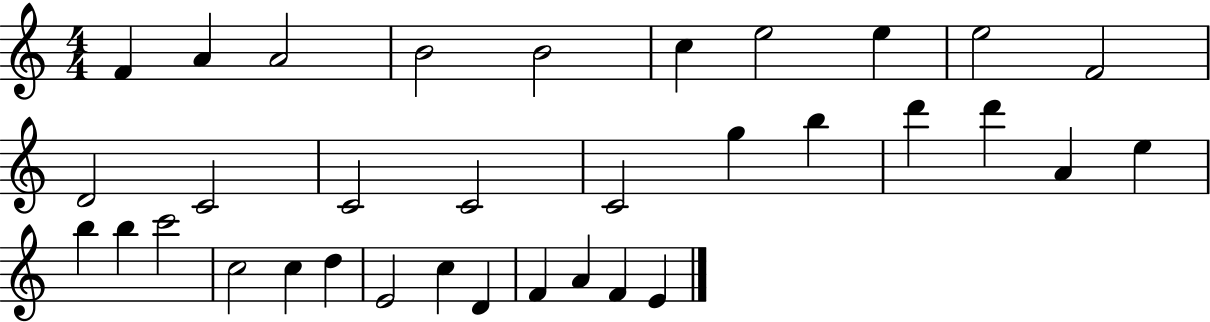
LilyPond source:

{
  \clef treble
  \numericTimeSignature
  \time 4/4
  \key c \major
  f'4 a'4 a'2 | b'2 b'2 | c''4 e''2 e''4 | e''2 f'2 | \break d'2 c'2 | c'2 c'2 | c'2 g''4 b''4 | d'''4 d'''4 a'4 e''4 | \break b''4 b''4 c'''2 | c''2 c''4 d''4 | e'2 c''4 d'4 | f'4 a'4 f'4 e'4 | \break \bar "|."
}